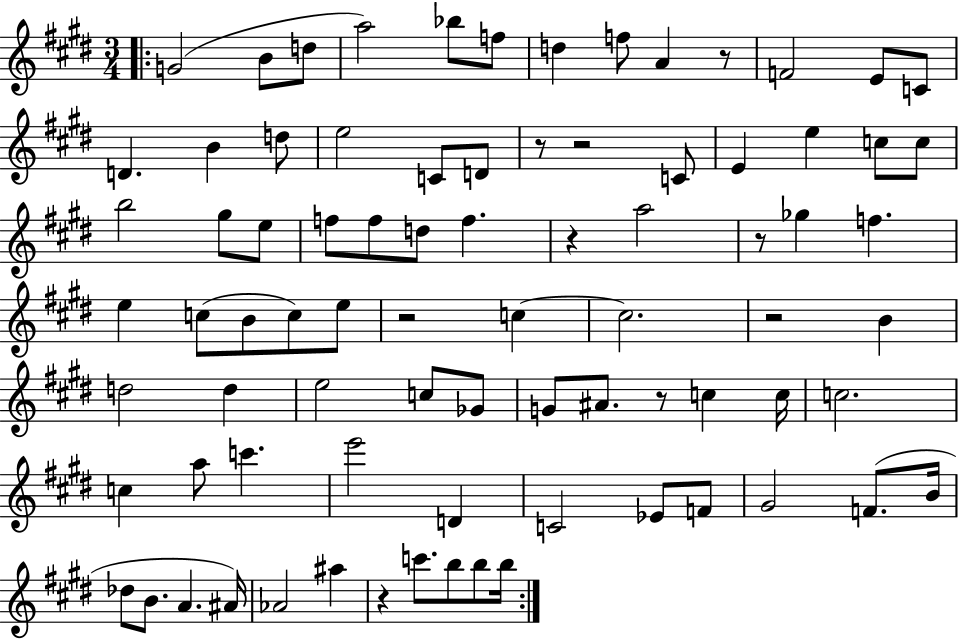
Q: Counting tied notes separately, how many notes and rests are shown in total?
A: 81